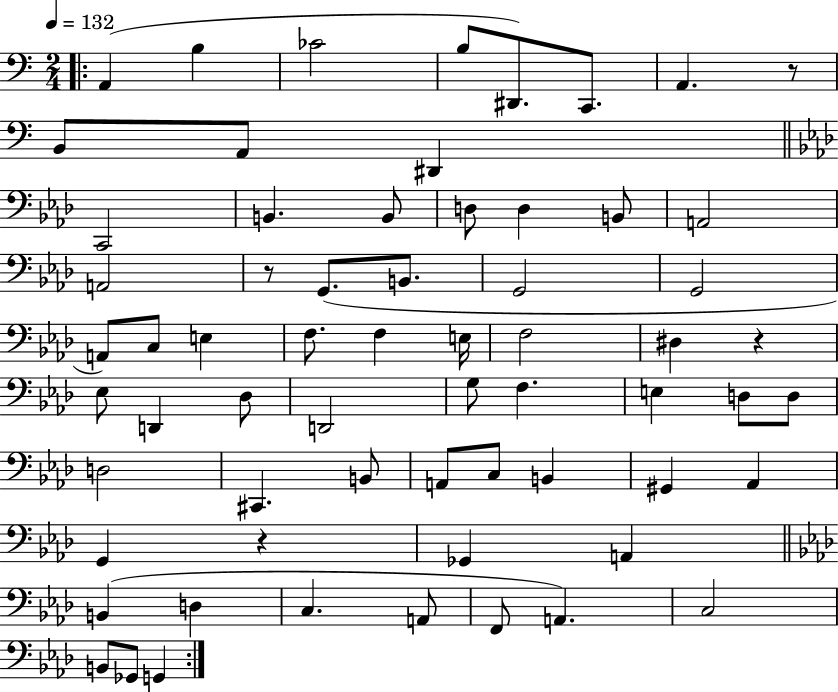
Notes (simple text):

A2/q B3/q Cb4/h B3/e D#2/e. C2/e. A2/q. R/e B2/e A2/e D#2/q C2/h B2/q. B2/e D3/e D3/q B2/e A2/h A2/h R/e G2/e. B2/e. G2/h G2/h A2/e C3/e E3/q F3/e. F3/q E3/s F3/h D#3/q R/q Eb3/e D2/q Db3/e D2/h G3/e F3/q. E3/q D3/e D3/e D3/h C#2/q. B2/e A2/e C3/e B2/q G#2/q Ab2/q G2/q R/q Gb2/q A2/q B2/q D3/q C3/q. A2/e F2/e A2/q. C3/h B2/e Gb2/e G2/q